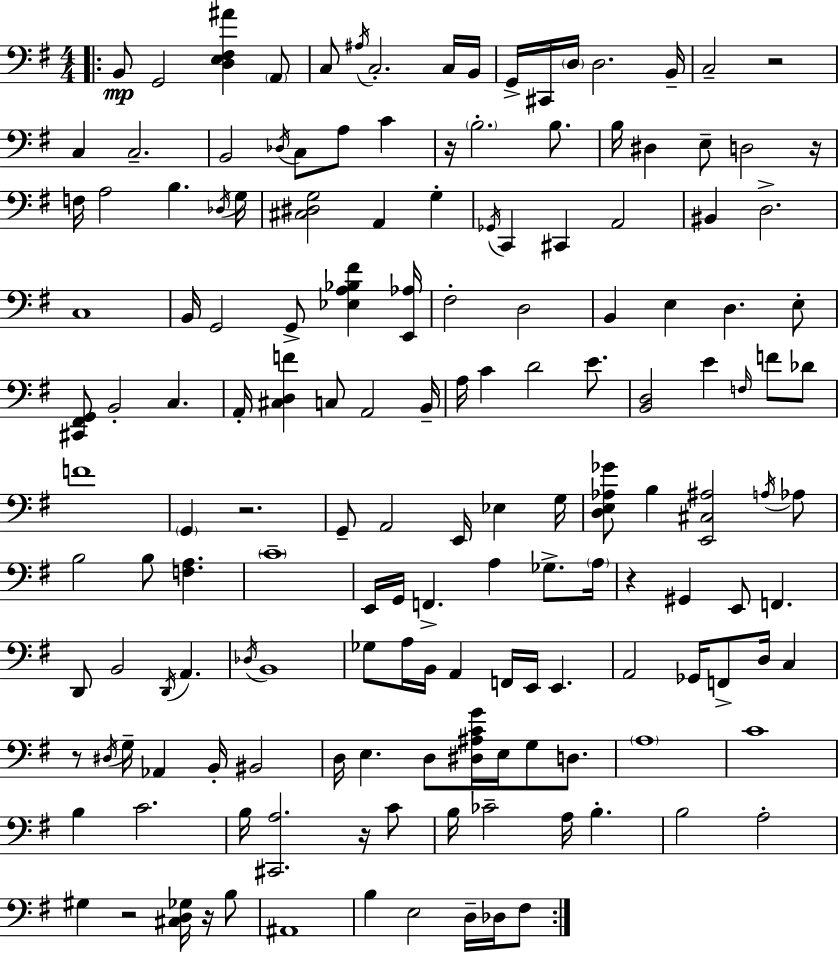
X:1
T:
M:4/4
L:1/8
K:Em clef=bass
|: !mp!B,, G,,4 [D,E,F,^A]2 =A,, | C, {/^A,/2} .C,6 C,/2 B,,/2 | !accent!G,,/2 ^C,,/2 D,/2 D,6 !tenuto!B,,/2 | !tenuto!C,4 z4 |
C,2 !tenuto!C,6 | B,,4 {/_D,/2} C, A, C2 | z/2 .B,6 B,3/2 | B,/2 ^D,2 !tenuto!E, =D,4 z/2 |
=F,/2 A,4 B,3 {/_D,/2} G,/2 | [^C,^D,G,]4 A,,2 .G,2 | {/_G,,/2} C,,2 ^C,,2 A,,4 | ^B,,2 !accent!D,6 |
C,8 | B,,/2 G,,4 !accent!G,, [_E,A,_B,F]2 [=E,,_A,]/2 | .F,4 D,4 | B,,2 E,2 D,3 .E, |
[^C,,F,,G,,] .B,,4 =C,3 | .A,,/2 [^C,D,=F]2 =C, A,,4 !tenuto!B,,/2 | A,/2 C2 D4 E3/2 | [B,,D,]4 E2 {=F,/2} =F _D |
=F8 | G,,2 z6 | !tenuto!G,, A,,4 E,,/2 _E,2 G,/2 | [D,E,_A,_G] B,2 [E,,^C,^A,]4 {/=A,/2} _A, |
B,4 B, [=F,A,]3 | !tenuto!C8 | E,,/2 G,,/2 !accent!=F,,3 A,2 !accent!_G,3/2 A,/2 | z2 ^G,,2 E,, =F,,3 |
D,, B,,4 {/D,,/2} A,,3 | {/_D,/2} B,,8 | _G, A,/2 B,,/2 A,,2 =F,,/2 E,,/2 E,,3 | A,,4 _G,,/2 !accent!=F,, D,/2 C,2 |
z {/^D,/2} !tenuto!G,/2 _A,,2 .B,,/2 ^B,,4 | D,/2 E,3 D, [^D,^A,CG]/2 E,/2 G, =D,3/2 | A,8 | C8 |
B,2 C6 | B,/2 [^C,,A,]6 z/2 =C | B,/2 !tenuto!_C4 A,/2 .B,3 | B,4 .A,4 |
^G,2 z4 [^C,D,_G,]/2 z/2 B, | ^A,,8 | B,2 E,4 !tenuto!D,/2 _D,/2 F, :|